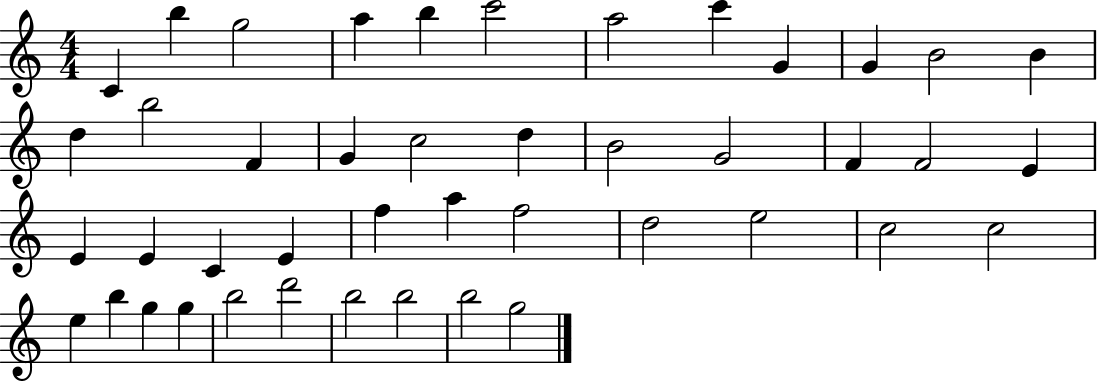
C4/q B5/q G5/h A5/q B5/q C6/h A5/h C6/q G4/q G4/q B4/h B4/q D5/q B5/h F4/q G4/q C5/h D5/q B4/h G4/h F4/q F4/h E4/q E4/q E4/q C4/q E4/q F5/q A5/q F5/h D5/h E5/h C5/h C5/h E5/q B5/q G5/q G5/q B5/h D6/h B5/h B5/h B5/h G5/h